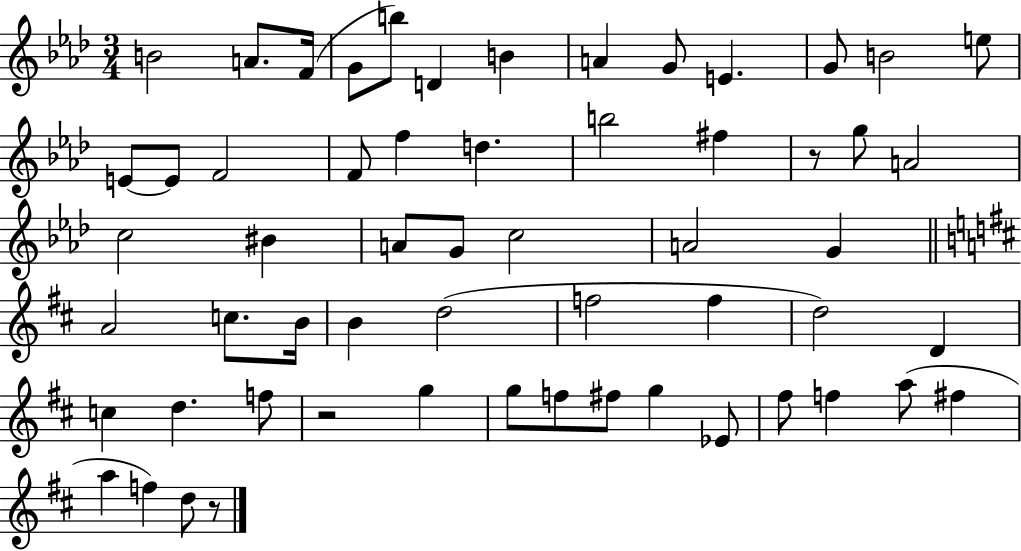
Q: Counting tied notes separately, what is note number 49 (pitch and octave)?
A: F#5